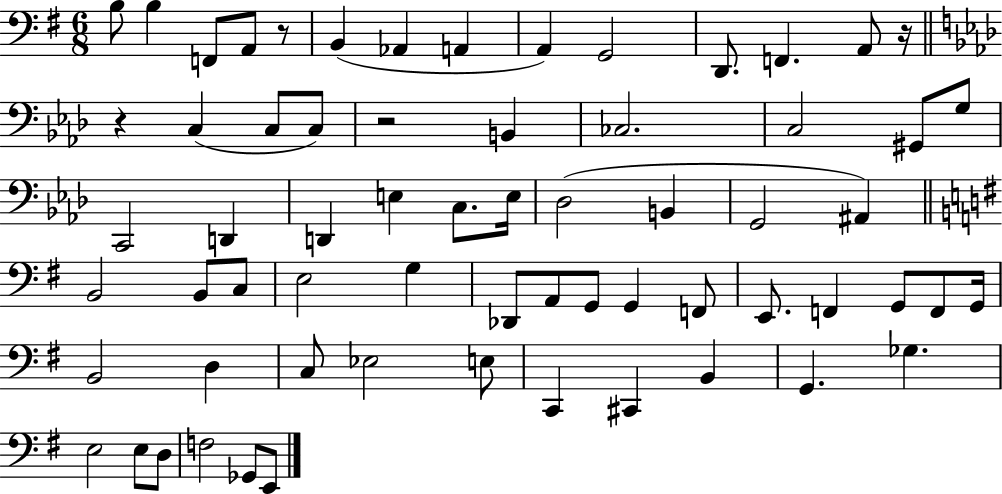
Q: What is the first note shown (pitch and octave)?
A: B3